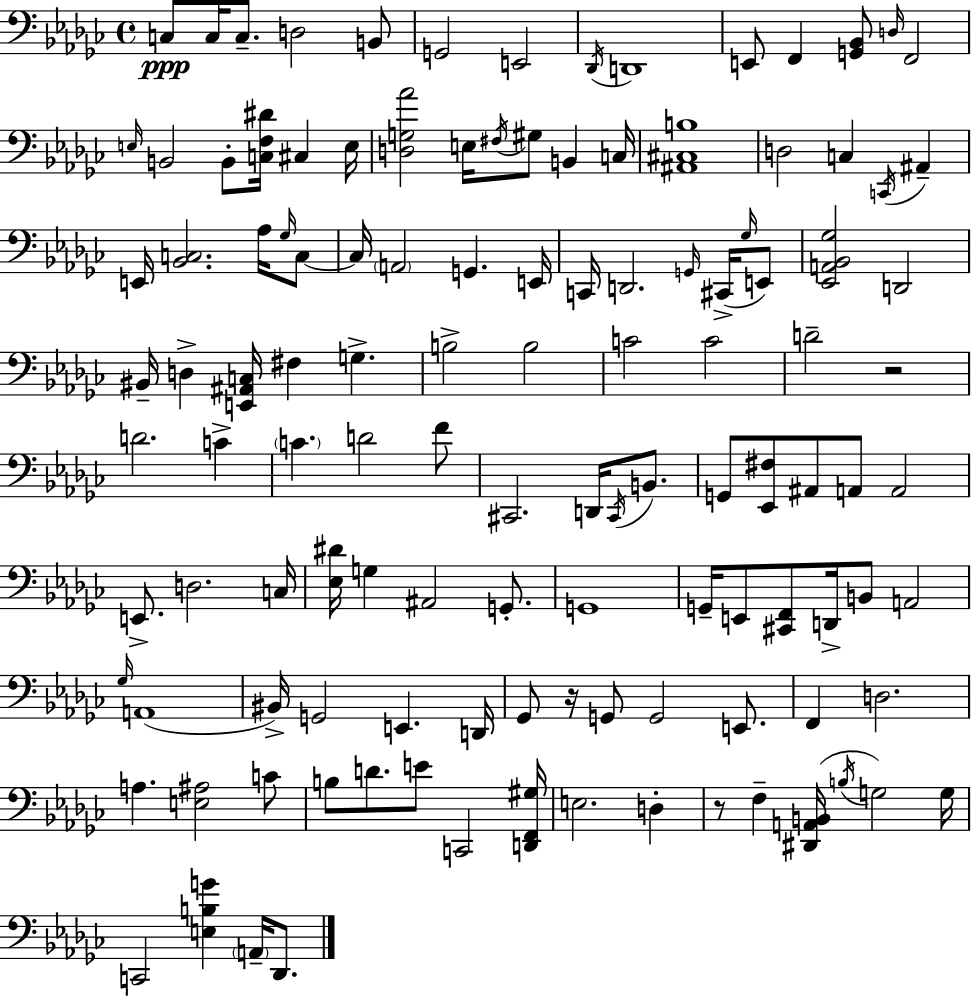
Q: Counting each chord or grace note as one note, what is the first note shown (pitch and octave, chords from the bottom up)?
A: C3